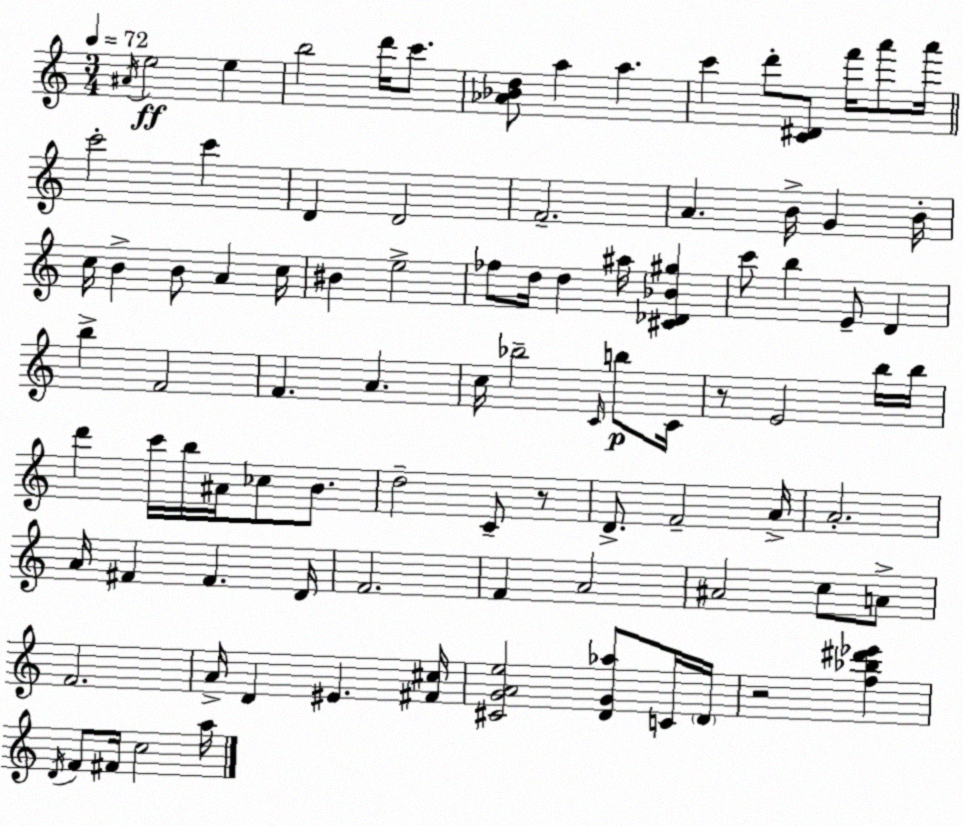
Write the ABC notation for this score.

X:1
T:
M:3/4
L:1/8
Q:1/4=72
K:Am
{/^A/2} !ff!e4 e2 | b4 d'/2 c'3/2 | [_A_Bd] =a2 =a3 | c'2 .d' [C^D] f'/2 a' a'/2 ||
K:C
.c'4 c'2 | D2 D4 | !tenuto!F6 | A3 !accent!B/2 G2 .B/2 |
c/2 !accent!B2 B A2 c/2 | ^B2 !accent!e4 | _f d/2 d2 ^a/2 [^C_D_B^g]2 | c' b2 !tenuto!E D2 |
!accent!b2 F4 | F3 A3 | c/2 !tenuto!_b4 {C/2} !p!=b C/2 | z E4 b/2 b/2 |
d'2 c'/2 b/2 ^A/2 _c B3/2 | !tenuto!d4 !tenuto!C z | !accent!D3/2 !tenuto!F4 !accent!A/2 | .A6 |
A/2 ^F2 ^F3 D/2 | F6 | F2 A4 | ^A4 c !accent!=A |
F6 | !accent!A/2 D2 ^E3 [^F^c]/2 | [^CGAe]4 [DG_a] =C/2 D/2 | z4 [f_b^d'_e']2 |
{/D/2} F ^F/2 c4 a/2 |]